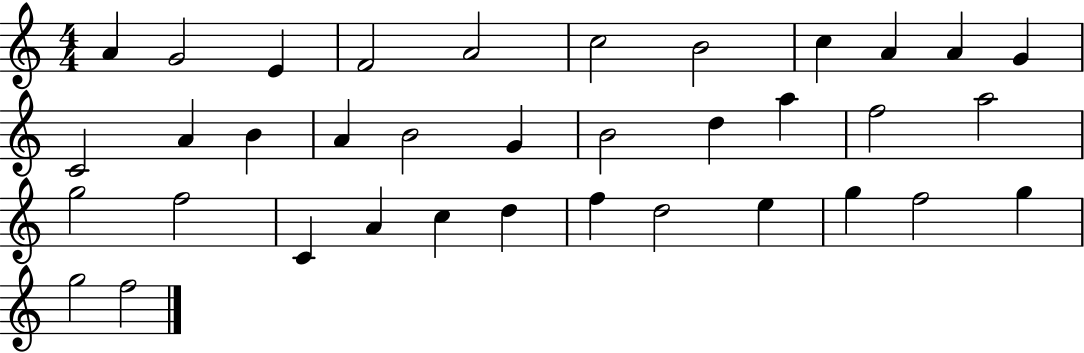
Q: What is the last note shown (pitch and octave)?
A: F5